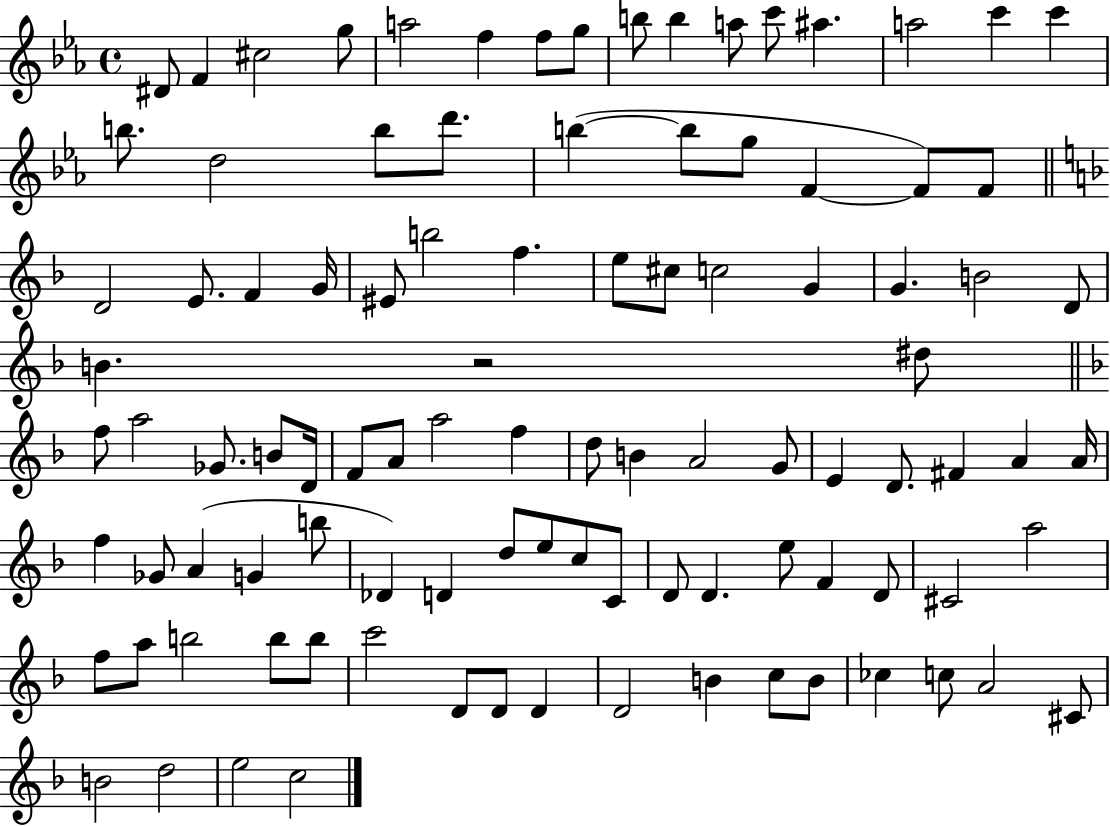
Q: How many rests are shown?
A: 1